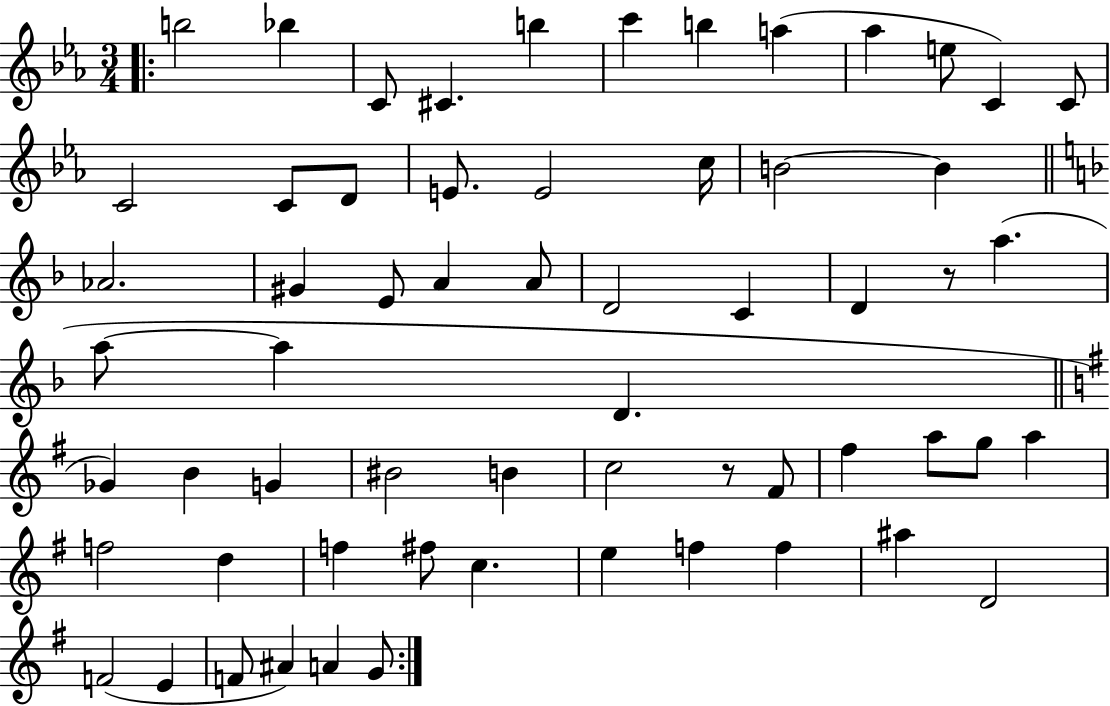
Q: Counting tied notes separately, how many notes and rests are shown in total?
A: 61